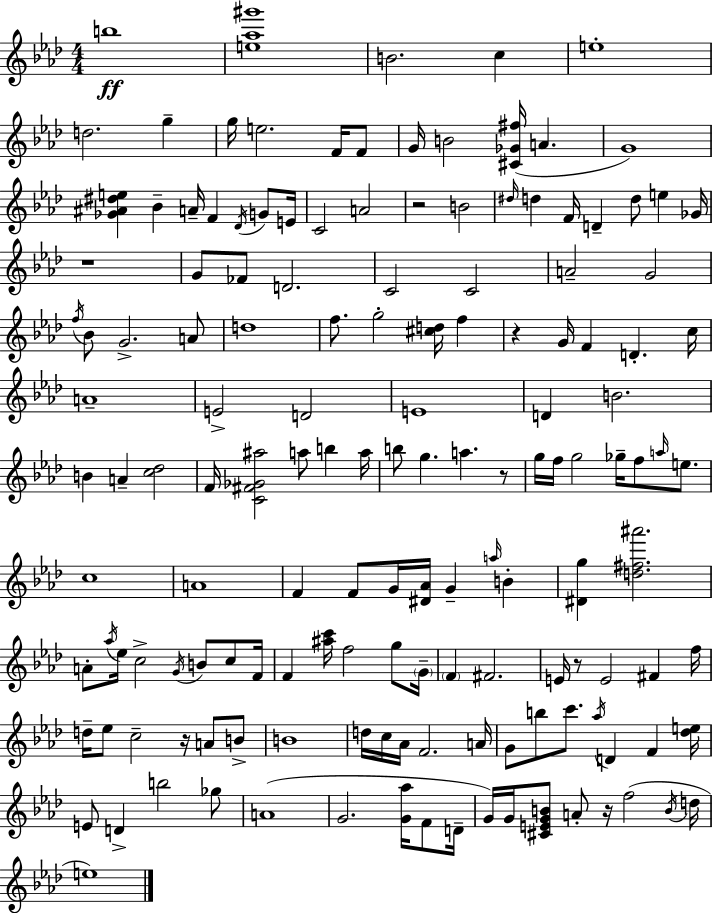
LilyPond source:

{
  \clef treble
  \numericTimeSignature
  \time 4/4
  \key aes \major
  b''1\ff | <e'' aes'' gis'''>1 | b'2. c''4 | e''1-. | \break d''2. g''4-- | g''16 e''2. f'16 f'8 | g'16 b'2 <cis' ges' fis''>16( a'4. | g'1) | \break <ges' ais' dis'' e''>4 bes'4-- a'16-- f'4 \acciaccatura { des'16 } g'8 e'16 | c'2 a'2 | r2 b'2 | \grace { dis''16 } d''4 f'16 d'4-- d''8 e''4 ges'16 | \break r1 | g'8 fes'8 d'2. | c'2 c'2 | a'2-- g'2 | \break \acciaccatura { f''16 } bes'8 g'2.-> a'8 | d''1 | f''8. g''2-. <cis'' d''>16 f''4 | r4 g'16 f'4 d'4.-. c''16 | \break a'1-- | e'2-> d'2 | e'1 | d'4 b'2. | \break b'4 a'4-- <c'' des''>2 | f'16 <c' fis' ges' ais''>2 a''8 b''4 a''16 | b''8 g''4. a''4. r8 | g''16 f''16 g''2 ges''16-- f''8 \grace { a''16 } e''8. | \break c''1 | a'1 | f'4 f'8 g'16 <dis' aes'>16 g'4-- \grace { a''16 } b'4-. | <dis' g''>4 <d'' fis'' ais'''>2. | \break a'8-. \acciaccatura { aes''16 } ees''16 c''2-> \acciaccatura { g'16 } b'8 c''8 f'16 | f'4 <ais'' c'''>16 f''2 g''8 \parenthesize g'16-- | \parenthesize f'4 fis'2. | e'16 r8 e'2 fis'4 f''16 | \break d''16-- ees''8 c''2-- r16 a'8 b'8-> | b'1 | d''16 c''16 aes'16 f'2. a'16 | g'8 b''8 c'''8. \acciaccatura { aes''16 } d'4 f'4 <des'' e''>16 | \break e'8 d'4-> b''2 ges''8 | a'1( | g'2. <g' aes''>16 f'8 d'16-- | g'16) g'16 <cis' e' g' b'>8 a'8-. r16 f''2( \acciaccatura { b'16 } d''16 | \break e''1) | \bar "|."
}